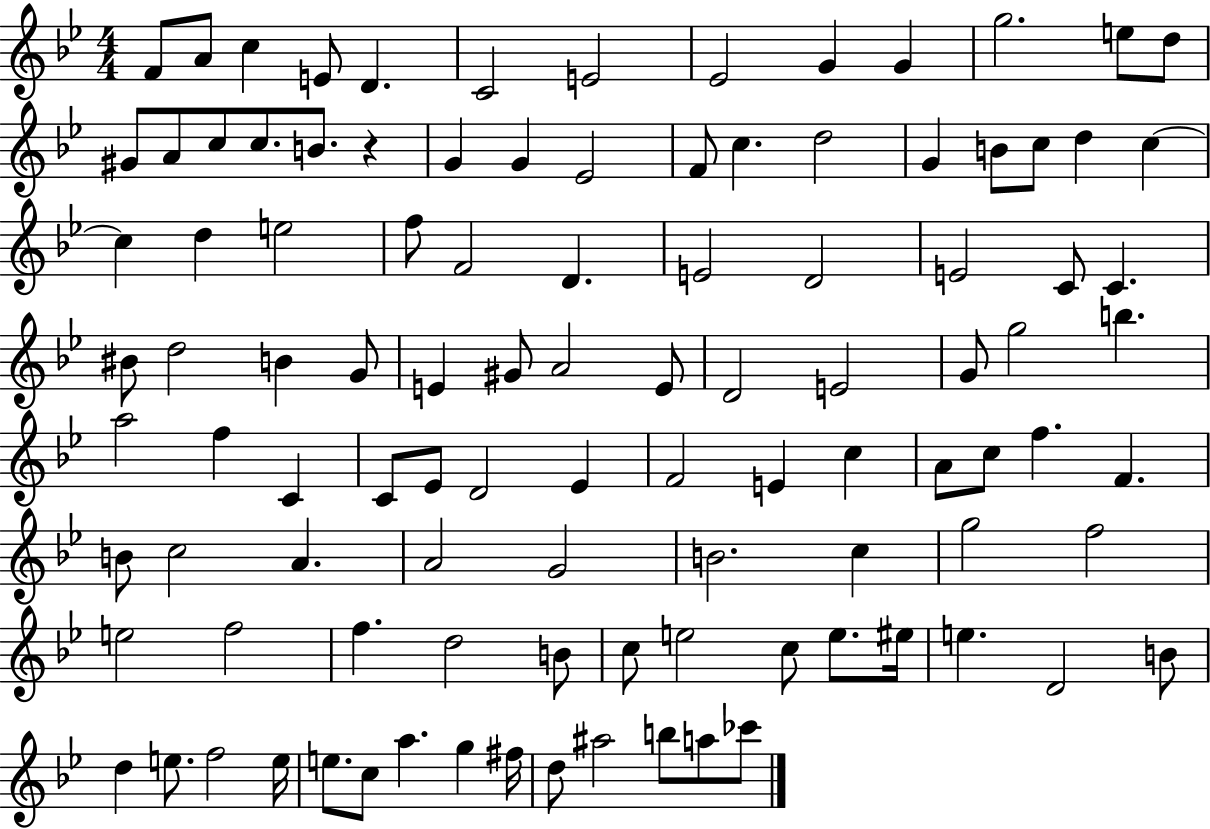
X:1
T:
M:4/4
L:1/8
K:Bb
F A c2 =E D3 | C4 =E4 | E4 G2 G2 | g6 =e d |
^G A c c3/2 =B3/2 z2 | G2 G2 E4 | F c3 d4 | G2 =B c d2 c2- |
c2 d2 =e4 | f F4 D3 | =E4 D4 | =E4 C C3 |
^B d4 =B2 G | =E2 ^G A4 =E | D4 =E4 | G g4 =b3 |
a4 f2 C2 | C E D4 E2 | F4 =E2 c2 | A c f3 F3 |
=B c4 A3 | A4 G4 | =B6 c2 | g4 f4 |
=e4 f4 | f3 d4 =B | c =e4 c =e3/2 ^e/2 | =e3 D4 =B |
d2 =e3/2 f4 =e/2 | =e3/2 c a3 g2 ^f/2 | d ^a4 =b =a _c' |]